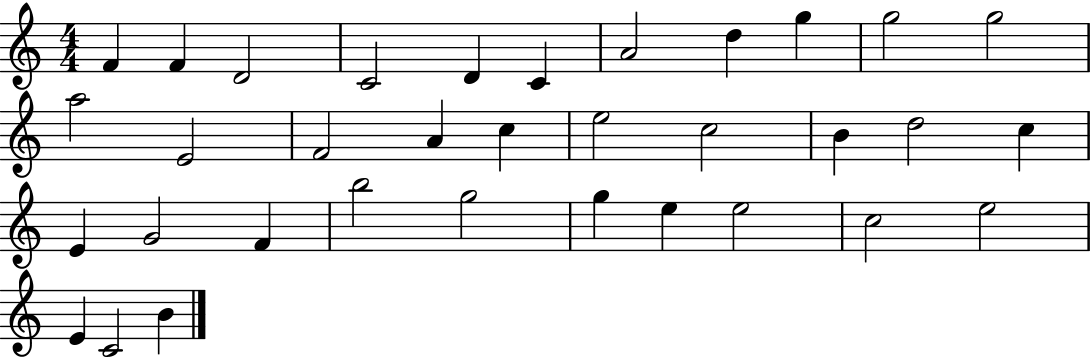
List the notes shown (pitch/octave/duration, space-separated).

F4/q F4/q D4/h C4/h D4/q C4/q A4/h D5/q G5/q G5/h G5/h A5/h E4/h F4/h A4/q C5/q E5/h C5/h B4/q D5/h C5/q E4/q G4/h F4/q B5/h G5/h G5/q E5/q E5/h C5/h E5/h E4/q C4/h B4/q